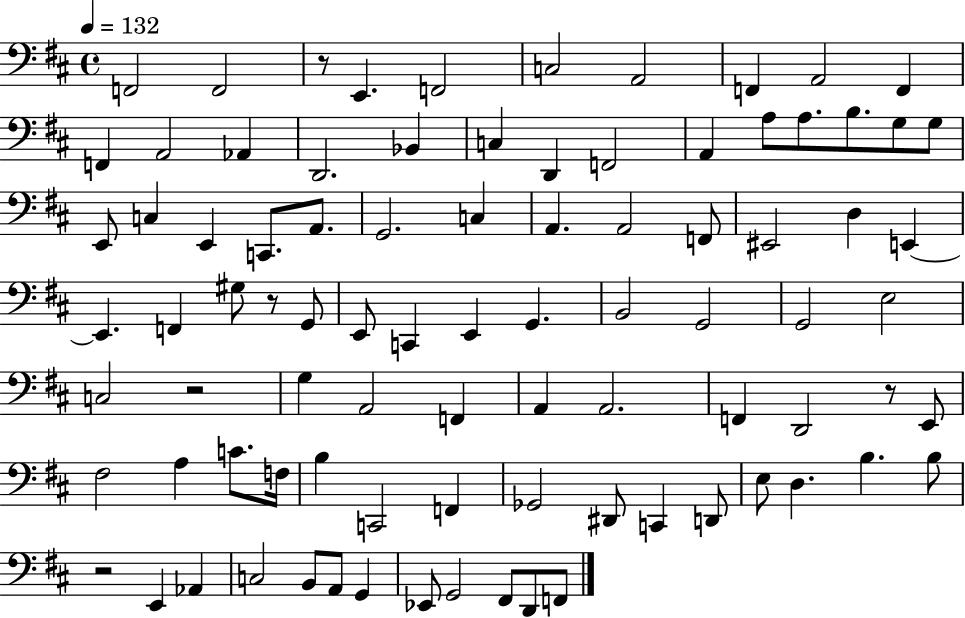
X:1
T:
M:C
L:1/8
Q:1/4=132
K:D clef=bass
=F,,4 =F,,4 | z E,,3 =F,,4 | =C,4 A,,4 | =F,,2 A,,4 =F,,2 |
=F,,2 A,,4 _A,,2 | D,,6 _B,,2 | =C,2 D,,2 =F,,4 | A,,2 A, A,3/2 B,3/2 G, G, |
E,, =C,2 E,,2 =C,,3/2 A,,3/2 | G,,6 =C,2 | A,,3 A,,4 =F,, | ^E,,4 D,2 =E,,2- |
E,,3 =F,,2 ^G, z =G,, | E,, =C,,2 E,,2 G,,3 | B,,4 G,,4 | G,,4 E,4 |
=C,4 z4 | G,2 A,,4 =F,,2 | A,,2 A,,6 | =F,,2 D,,4 z E,, |
F,4 A,2 =C3/2 =F,/2 | B,2 =C,,4 =F,,2 | _G,,4 ^D,, =C,,2 =D,, | E, D,3 B,3 B, |
z4 E,,2 _A,,2 | =C,4 B,, A,, G,,2 | _E,, G,,4 F,, D,, =F,, |]